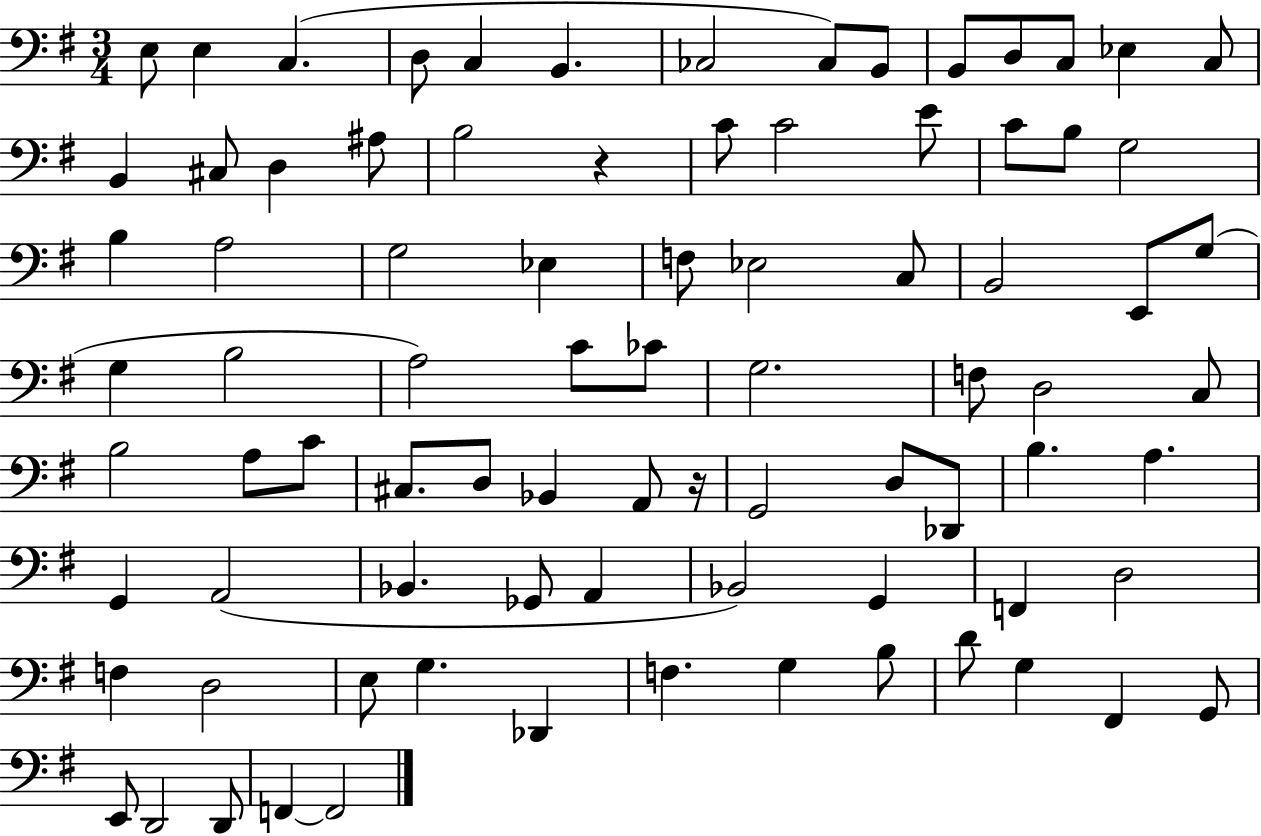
{
  \clef bass
  \numericTimeSignature
  \time 3/4
  \key g \major
  e8 e4 c4.( | d8 c4 b,4. | ces2 ces8) b,8 | b,8 d8 c8 ees4 c8 | \break b,4 cis8 d4 ais8 | b2 r4 | c'8 c'2 e'8 | c'8 b8 g2 | \break b4 a2 | g2 ees4 | f8 ees2 c8 | b,2 e,8 g8( | \break g4 b2 | a2) c'8 ces'8 | g2. | f8 d2 c8 | \break b2 a8 c'8 | cis8. d8 bes,4 a,8 r16 | g,2 d8 des,8 | b4. a4. | \break g,4 a,2( | bes,4. ges,8 a,4 | bes,2) g,4 | f,4 d2 | \break f4 d2 | e8 g4. des,4 | f4. g4 b8 | d'8 g4 fis,4 g,8 | \break e,8 d,2 d,8 | f,4~ f,2 | \bar "|."
}